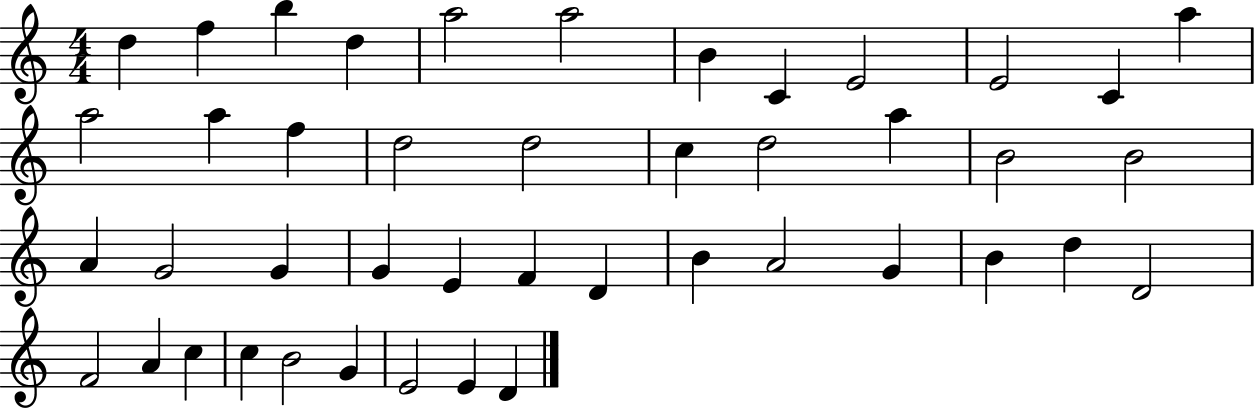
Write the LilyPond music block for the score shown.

{
  \clef treble
  \numericTimeSignature
  \time 4/4
  \key c \major
  d''4 f''4 b''4 d''4 | a''2 a''2 | b'4 c'4 e'2 | e'2 c'4 a''4 | \break a''2 a''4 f''4 | d''2 d''2 | c''4 d''2 a''4 | b'2 b'2 | \break a'4 g'2 g'4 | g'4 e'4 f'4 d'4 | b'4 a'2 g'4 | b'4 d''4 d'2 | \break f'2 a'4 c''4 | c''4 b'2 g'4 | e'2 e'4 d'4 | \bar "|."
}